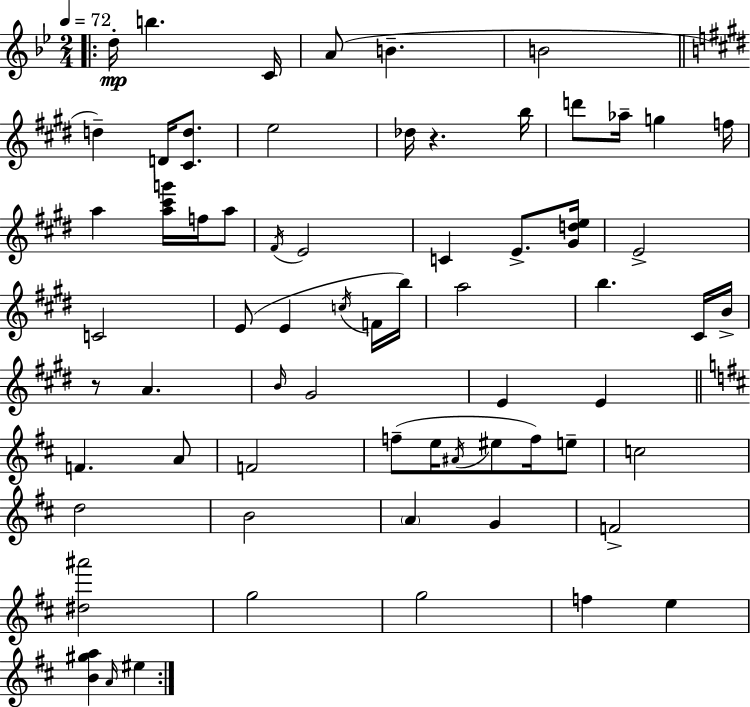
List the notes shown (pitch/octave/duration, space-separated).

D5/s B5/q. C4/s A4/e B4/q. B4/h D5/q D4/s [C#4,D5]/e. E5/h Db5/s R/q. B5/s D6/e Ab5/s G5/q F5/s A5/q [A5,C#6,G6]/s F5/s A5/e {F#4/s} E4/h C4/q E4/e. [G#4,D5,E5]/s E4/h C4/h E4/e E4/q {C5/s} F4/s B5/s A5/h B5/q. C#4/s B4/s R/e A4/q. {B4/s} G#4/h E4/q E4/q F4/q. A4/e F4/h F5/e E5/s {A#4/s} E#5/e F5/s E5/e C5/h D5/h B4/h A4/q G4/q F4/h [D#5,A#6]/h G5/h G5/h F5/q E5/q [B4,G#5,A5]/q {A4/s} E#5/q